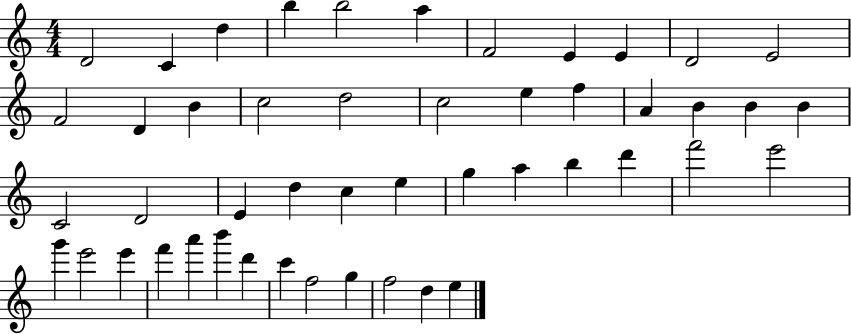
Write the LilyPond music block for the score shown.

{
  \clef treble
  \numericTimeSignature
  \time 4/4
  \key c \major
  d'2 c'4 d''4 | b''4 b''2 a''4 | f'2 e'4 e'4 | d'2 e'2 | \break f'2 d'4 b'4 | c''2 d''2 | c''2 e''4 f''4 | a'4 b'4 b'4 b'4 | \break c'2 d'2 | e'4 d''4 c''4 e''4 | g''4 a''4 b''4 d'''4 | f'''2 e'''2 | \break g'''4 e'''2 e'''4 | f'''4 a'''4 b'''4 d'''4 | c'''4 f''2 g''4 | f''2 d''4 e''4 | \break \bar "|."
}